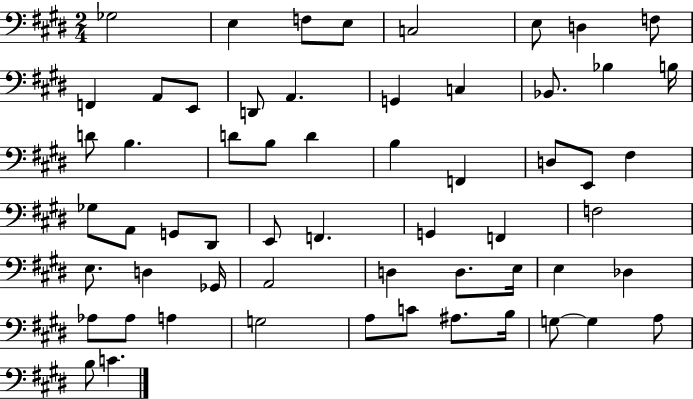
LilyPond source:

{
  \clef bass
  \numericTimeSignature
  \time 2/4
  \key e \major
  ges2 | e4 f8 e8 | c2 | e8 d4 f8 | \break f,4 a,8 e,8 | d,8 a,4. | g,4 c4 | bes,8. bes4 b16 | \break d'8 b4. | d'8 b8 d'4 | b4 f,4 | d8 e,8 fis4 | \break ges8 a,8 g,8 dis,8 | e,8 f,4. | g,4 f,4 | f2 | \break e8. d4 ges,16 | a,2 | d4 d8. e16 | e4 des4 | \break aes8 aes8 a4 | g2 | a8 c'8 ais8. b16 | g8~ g4 a8 | \break b8 c'4. | \bar "|."
}